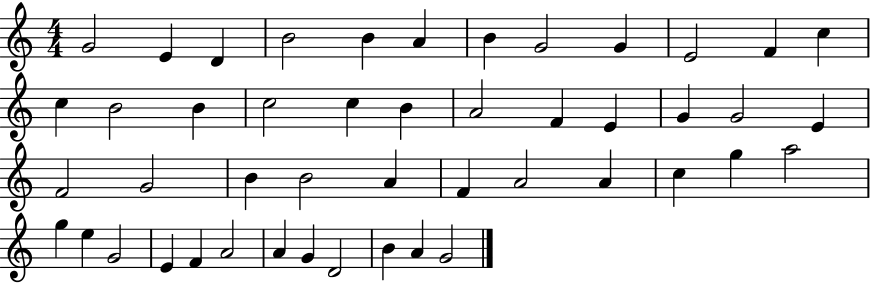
{
  \clef treble
  \numericTimeSignature
  \time 4/4
  \key c \major
  g'2 e'4 d'4 | b'2 b'4 a'4 | b'4 g'2 g'4 | e'2 f'4 c''4 | \break c''4 b'2 b'4 | c''2 c''4 b'4 | a'2 f'4 e'4 | g'4 g'2 e'4 | \break f'2 g'2 | b'4 b'2 a'4 | f'4 a'2 a'4 | c''4 g''4 a''2 | \break g''4 e''4 g'2 | e'4 f'4 a'2 | a'4 g'4 d'2 | b'4 a'4 g'2 | \break \bar "|."
}